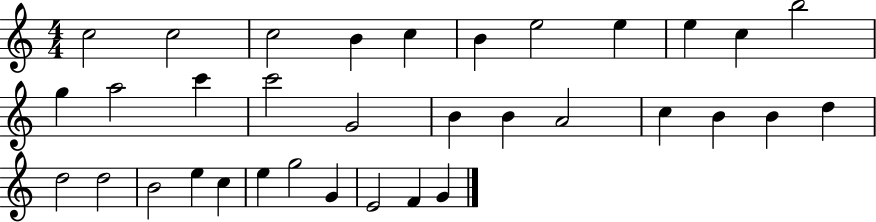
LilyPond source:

{
  \clef treble
  \numericTimeSignature
  \time 4/4
  \key c \major
  c''2 c''2 | c''2 b'4 c''4 | b'4 e''2 e''4 | e''4 c''4 b''2 | \break g''4 a''2 c'''4 | c'''2 g'2 | b'4 b'4 a'2 | c''4 b'4 b'4 d''4 | \break d''2 d''2 | b'2 e''4 c''4 | e''4 g''2 g'4 | e'2 f'4 g'4 | \break \bar "|."
}